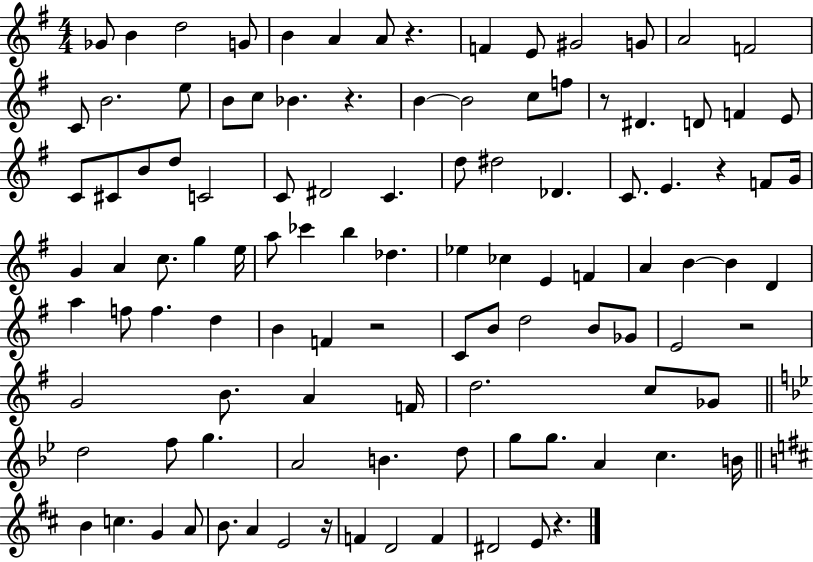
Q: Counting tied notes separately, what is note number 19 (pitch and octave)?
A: Bb4